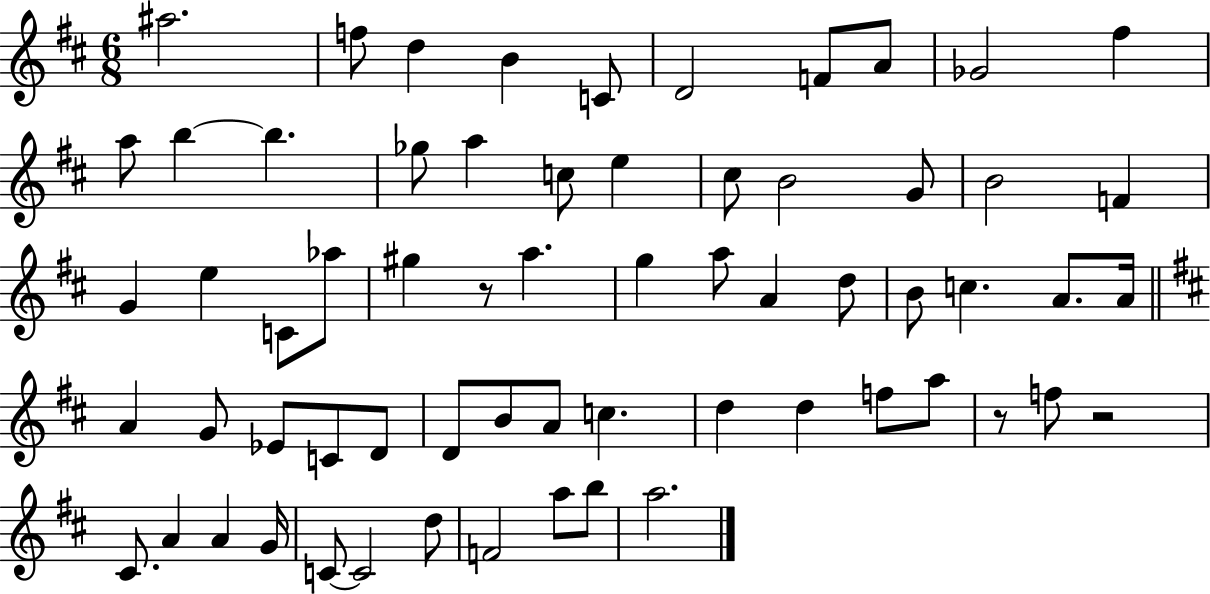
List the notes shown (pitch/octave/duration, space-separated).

A#5/h. F5/e D5/q B4/q C4/e D4/h F4/e A4/e Gb4/h F#5/q A5/e B5/q B5/q. Gb5/e A5/q C5/e E5/q C#5/e B4/h G4/e B4/h F4/q G4/q E5/q C4/e Ab5/e G#5/q R/e A5/q. G5/q A5/e A4/q D5/e B4/e C5/q. A4/e. A4/s A4/q G4/e Eb4/e C4/e D4/e D4/e B4/e A4/e C5/q. D5/q D5/q F5/e A5/e R/e F5/e R/h C#4/e. A4/q A4/q G4/s C4/e C4/h D5/e F4/h A5/e B5/e A5/h.